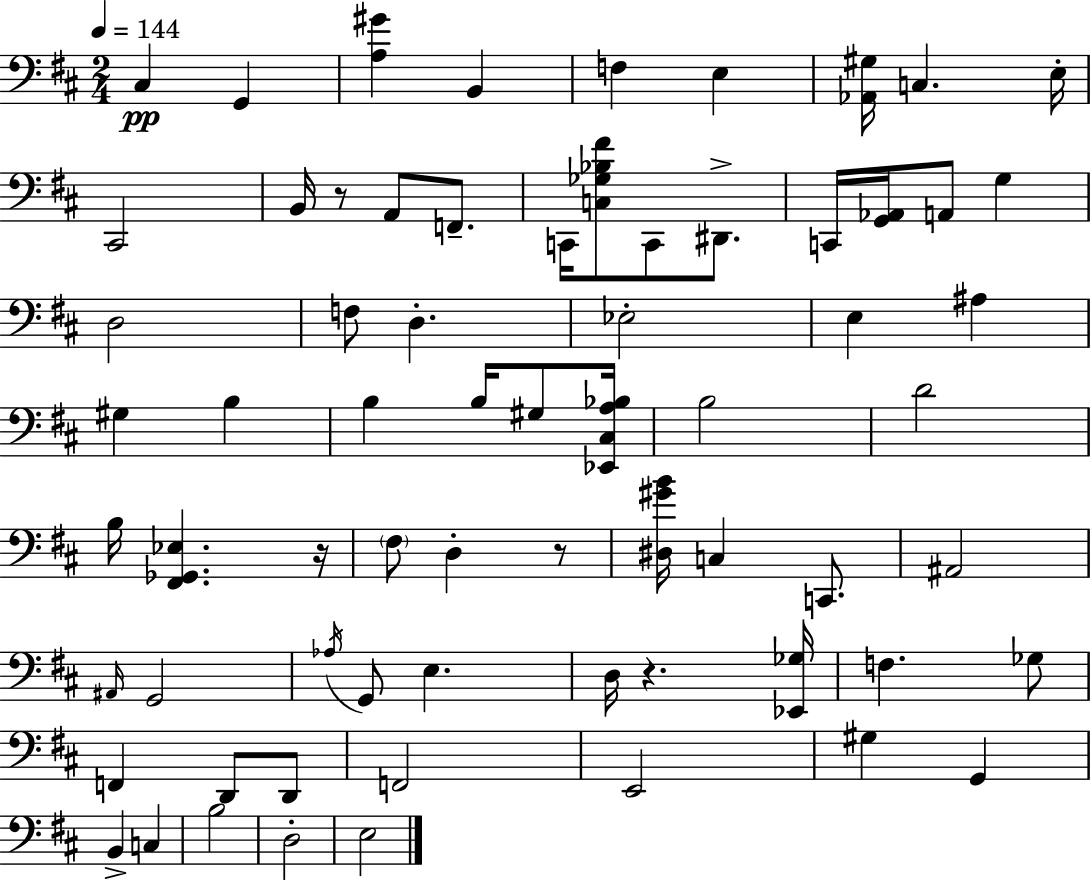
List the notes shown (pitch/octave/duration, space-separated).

C#3/q G2/q [A3,G#4]/q B2/q F3/q E3/q [Ab2,G#3]/s C3/q. E3/s C#2/h B2/s R/e A2/e F2/e. C2/s [C3,Gb3,Bb3,F#4]/e C2/e D#2/e. C2/s [G2,Ab2]/s A2/e G3/q D3/h F3/e D3/q. Eb3/h E3/q A#3/q G#3/q B3/q B3/q B3/s G#3/e [Eb2,C#3,A3,Bb3]/s B3/h D4/h B3/s [F#2,Gb2,Eb3]/q. R/s F#3/e D3/q R/e [D#3,G#4,B4]/s C3/q C2/e. A#2/h {A#2/s} G2/h {Ab3/s} G2/e E3/q. D3/s R/q. [Eb2,Gb3]/s F3/q. Gb3/e F2/q D2/e D2/e F2/h E2/h G#3/q G2/q B2/q C3/q B3/h D3/h E3/h